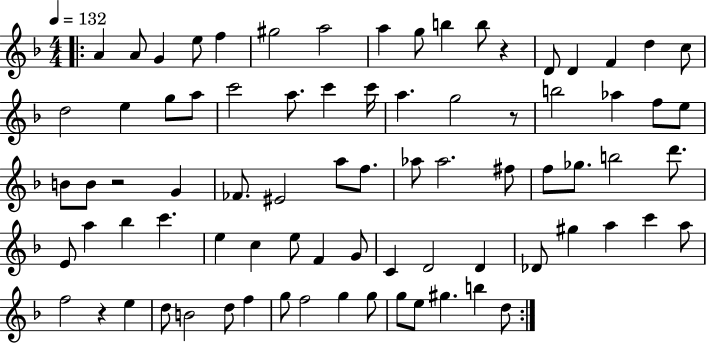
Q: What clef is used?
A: treble